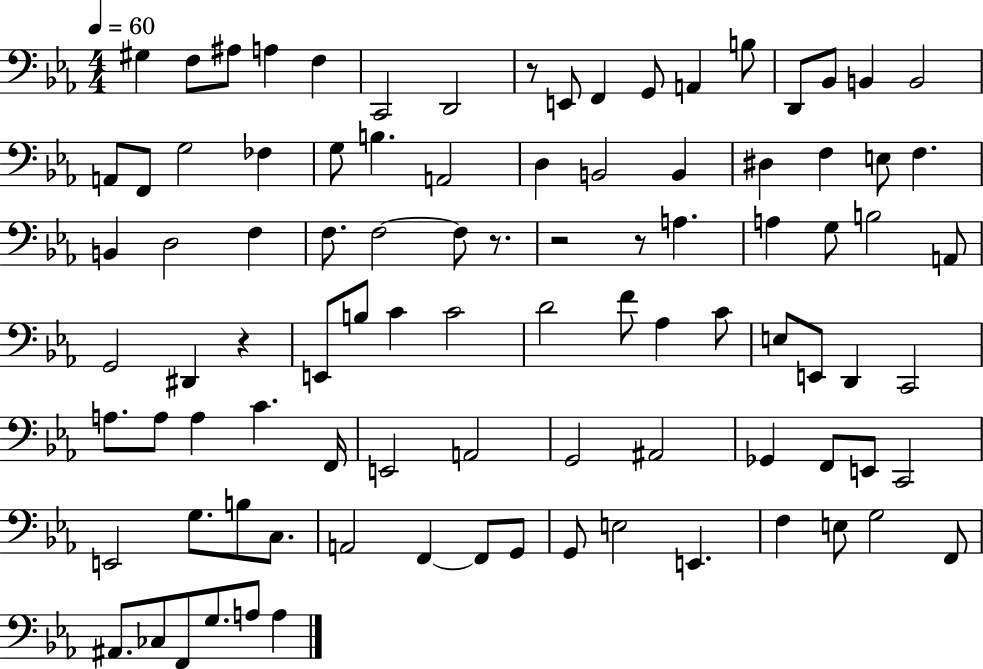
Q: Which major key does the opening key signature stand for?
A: Eb major